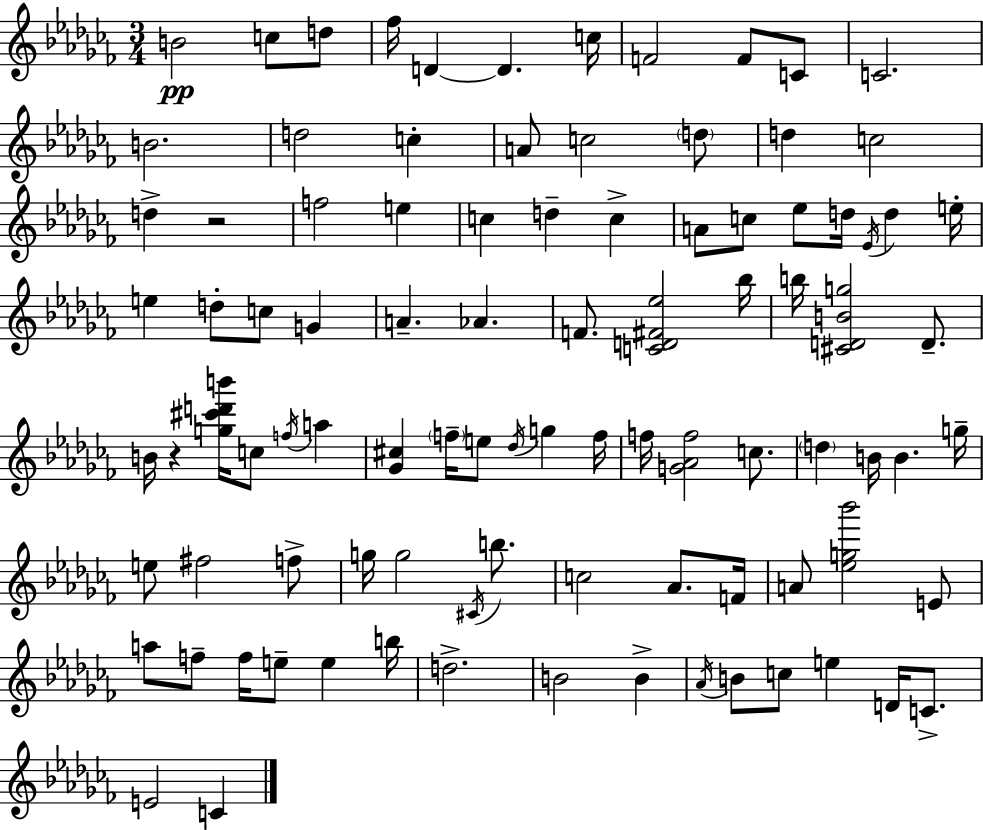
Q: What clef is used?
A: treble